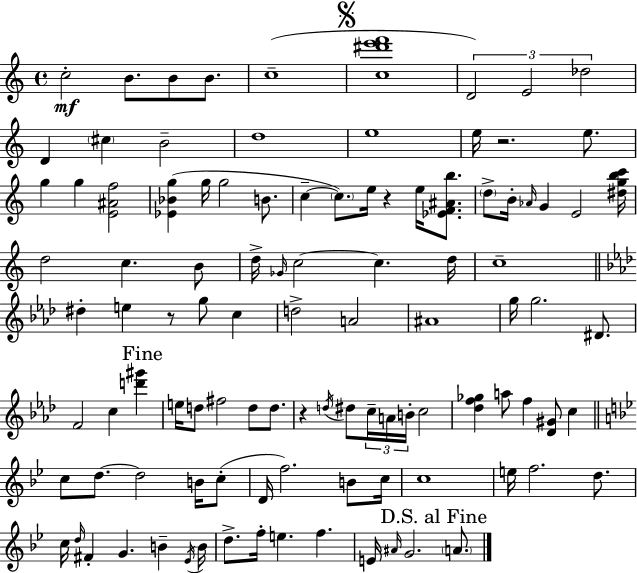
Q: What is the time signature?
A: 4/4